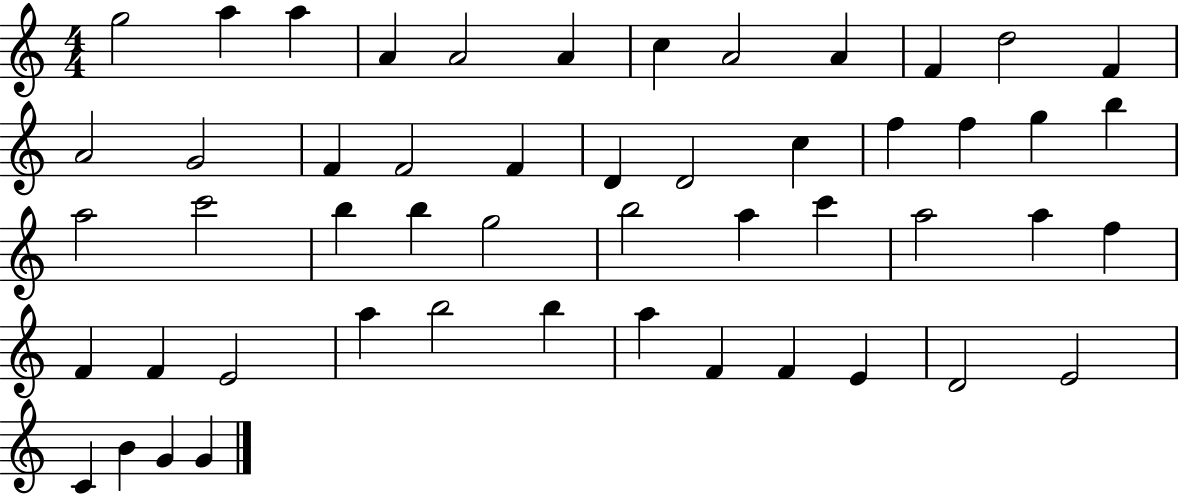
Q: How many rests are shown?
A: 0